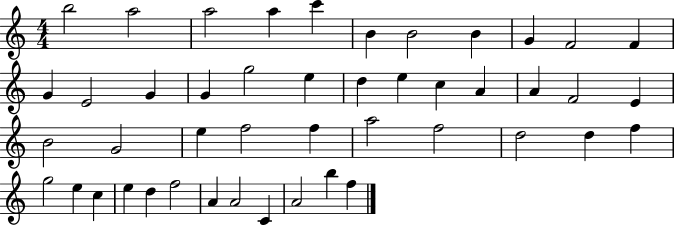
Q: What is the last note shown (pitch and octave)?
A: F5